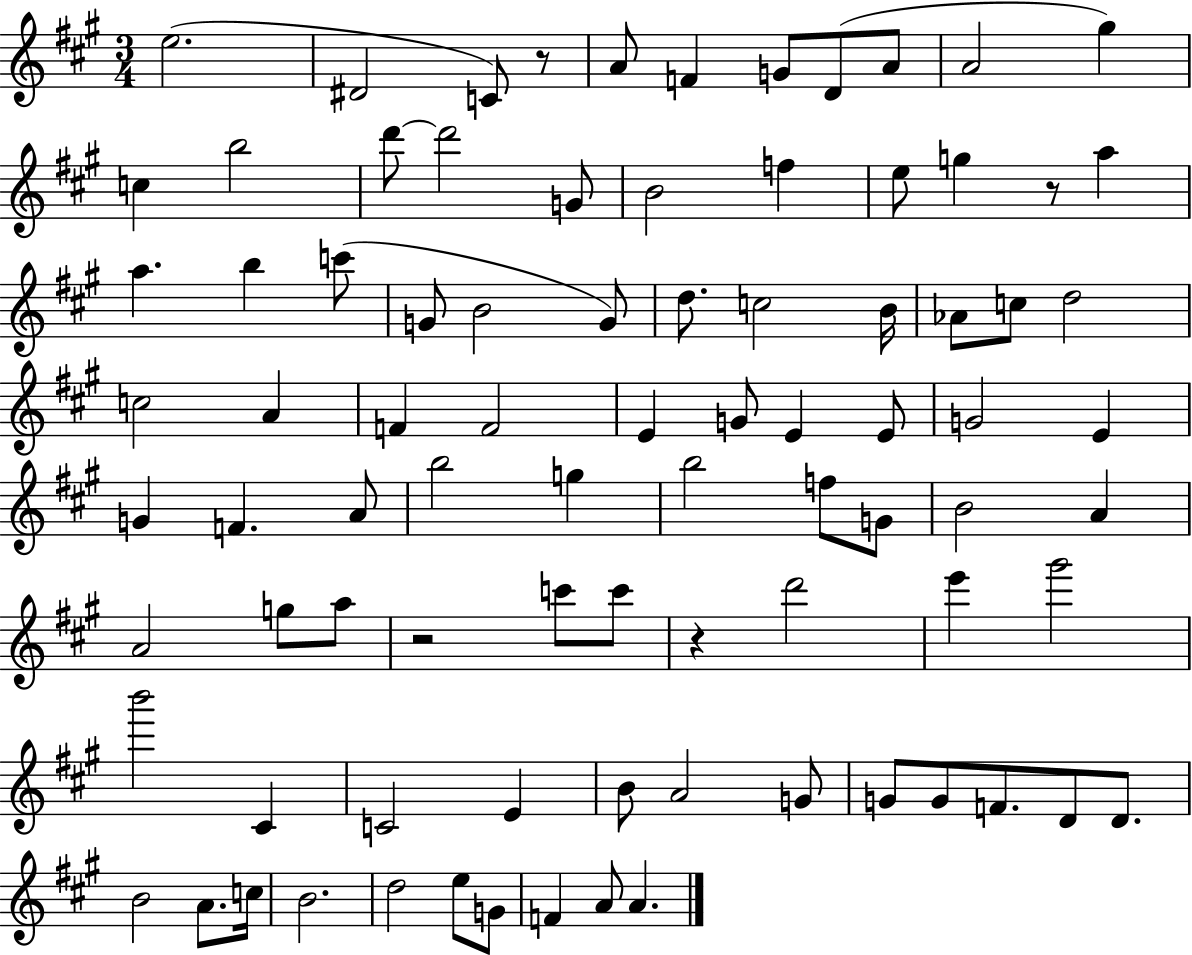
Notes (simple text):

E5/h. D#4/h C4/e R/e A4/e F4/q G4/e D4/e A4/e A4/h G#5/q C5/q B5/h D6/e D6/h G4/e B4/h F5/q E5/e G5/q R/e A5/q A5/q. B5/q C6/e G4/e B4/h G4/e D5/e. C5/h B4/s Ab4/e C5/e D5/h C5/h A4/q F4/q F4/h E4/q G4/e E4/q E4/e G4/h E4/q G4/q F4/q. A4/e B5/h G5/q B5/h F5/e G4/e B4/h A4/q A4/h G5/e A5/e R/h C6/e C6/e R/q D6/h E6/q G#6/h B6/h C#4/q C4/h E4/q B4/e A4/h G4/e G4/e G4/e F4/e. D4/e D4/e. B4/h A4/e. C5/s B4/h. D5/h E5/e G4/e F4/q A4/e A4/q.